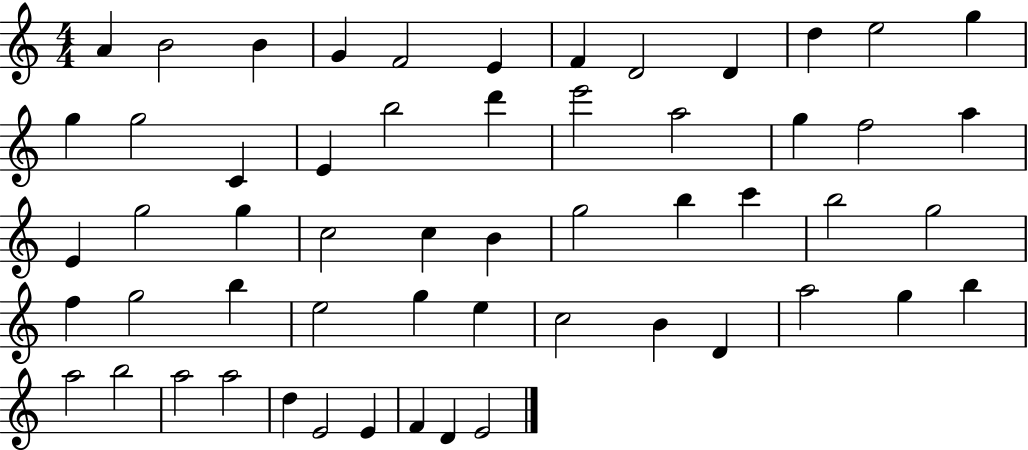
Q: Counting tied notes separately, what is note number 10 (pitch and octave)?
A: D5